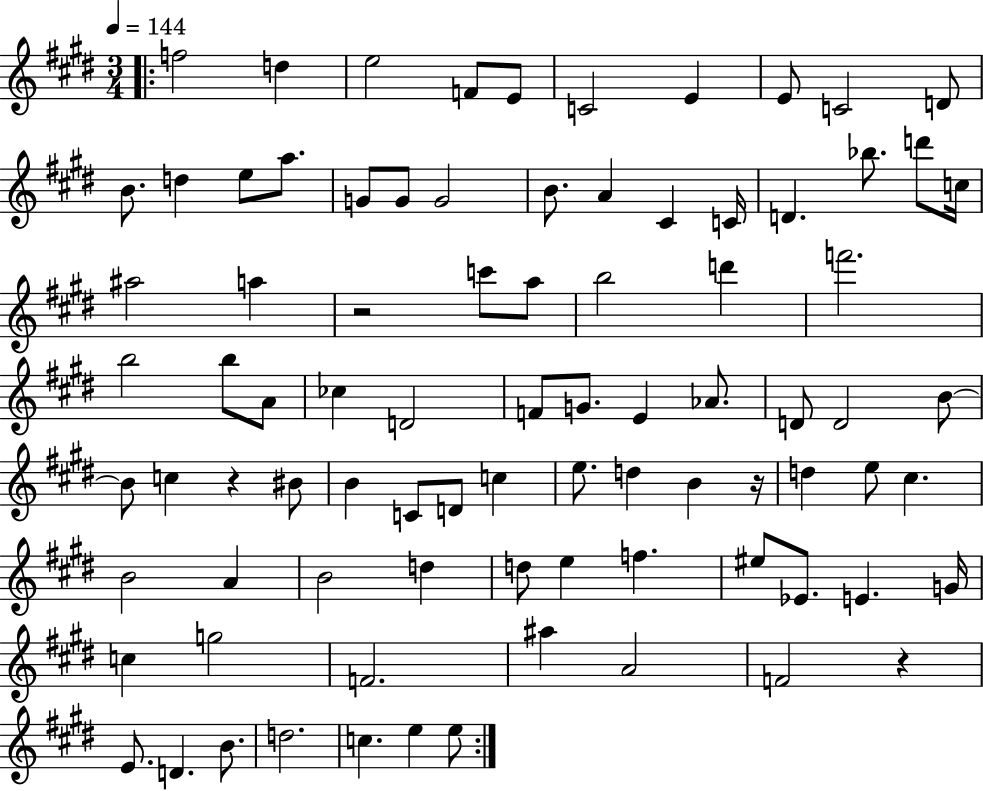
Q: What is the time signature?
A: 3/4